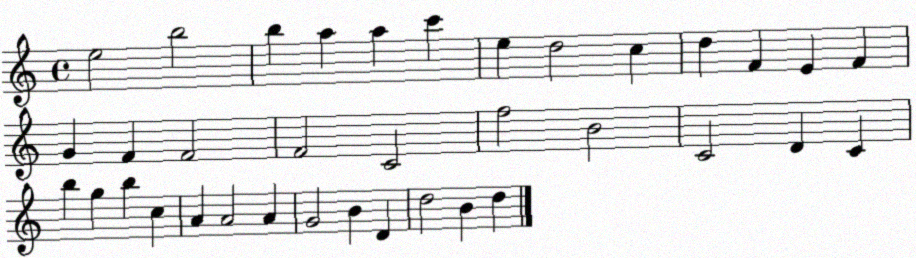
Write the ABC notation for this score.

X:1
T:
M:C
L:1/8
K:C
e4 b4 | b2 a2 a2 c'2 | e2 d4 c2 | d2 F2 E2 F2 |
G2 F2 F4 | F4 C4 | f4 B4 | C4 D2 C2 |
b2 g2 b2 c2 | A2 A4 A2 | G4 B2 D2 | d4 B2 d2 |]